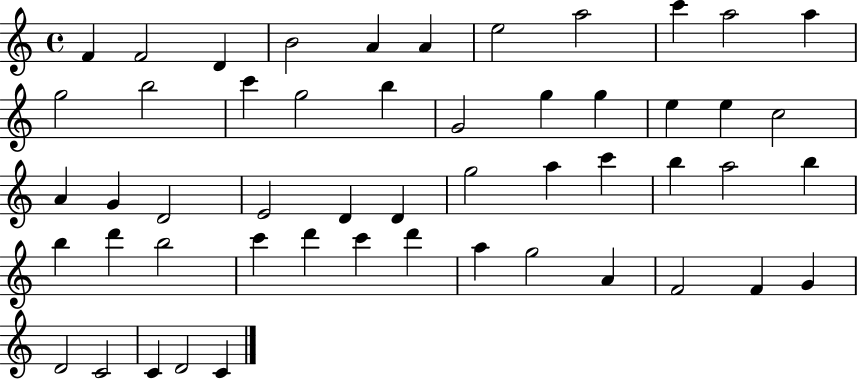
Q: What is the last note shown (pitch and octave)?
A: C4